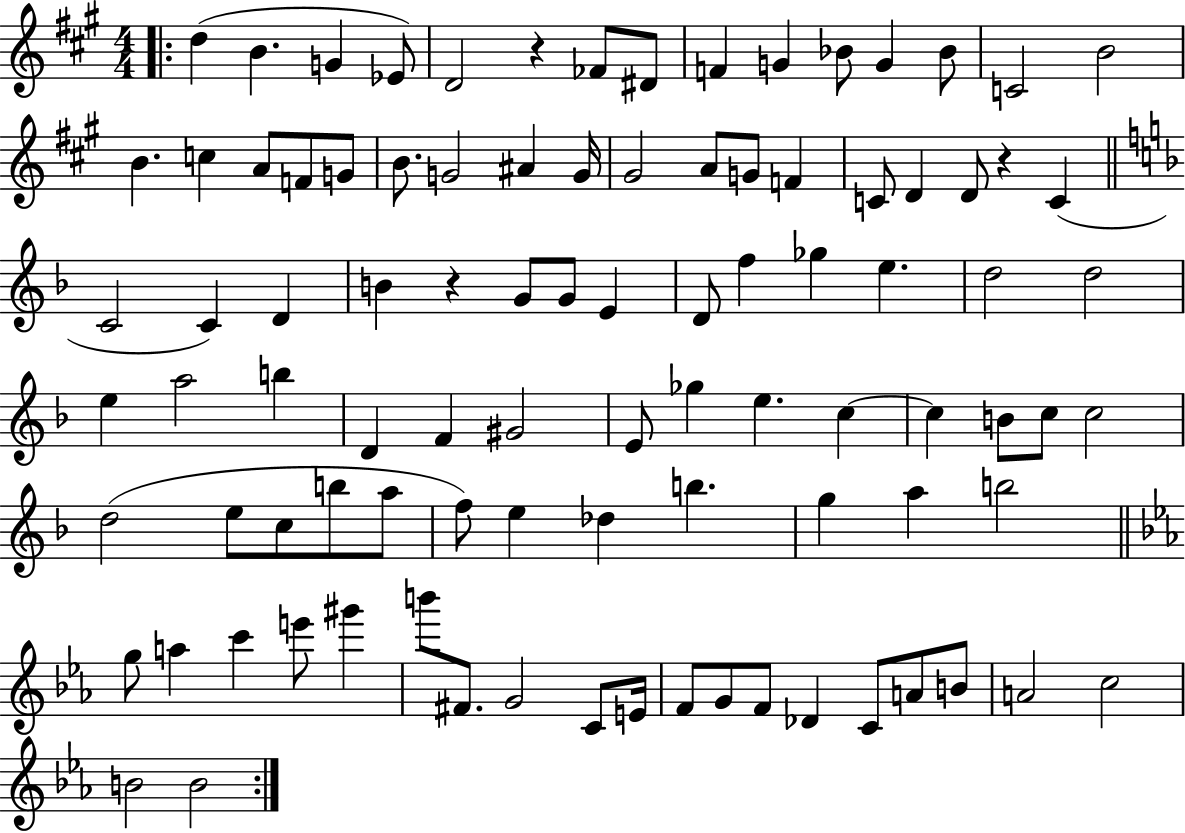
X:1
T:
M:4/4
L:1/8
K:A
|: (d2 B3 =G2 _E) | D4 z2 _F ^D | =F2 =G2 _B =G2 _B | =C4 B4 |
B3 =c2 A =F =G | B3/2 =G4 ^A2 =G/2 | G4 A =G =F2 | =C D2 D z2 (=C2 ||
K:Dm
C4 C2) D2 | =B2 z2 G G E2 | D f2 _g2 e3 | d4 d4 |
e2 a4 =b2 | D2 F2 ^G4 | E _g2 e3 c2- | c2 =B c c4 |
(d4 e c =b a | f) e2 _d2 =b3 | g2 a2 =b4 ||
K:Eb
g =a2 c'2 =e' ^g'2 | =b' ^F3/2 G4 C =E/2 | F G F _D2 C =A =B | =A4 c4 |
=B4 =B4 :|